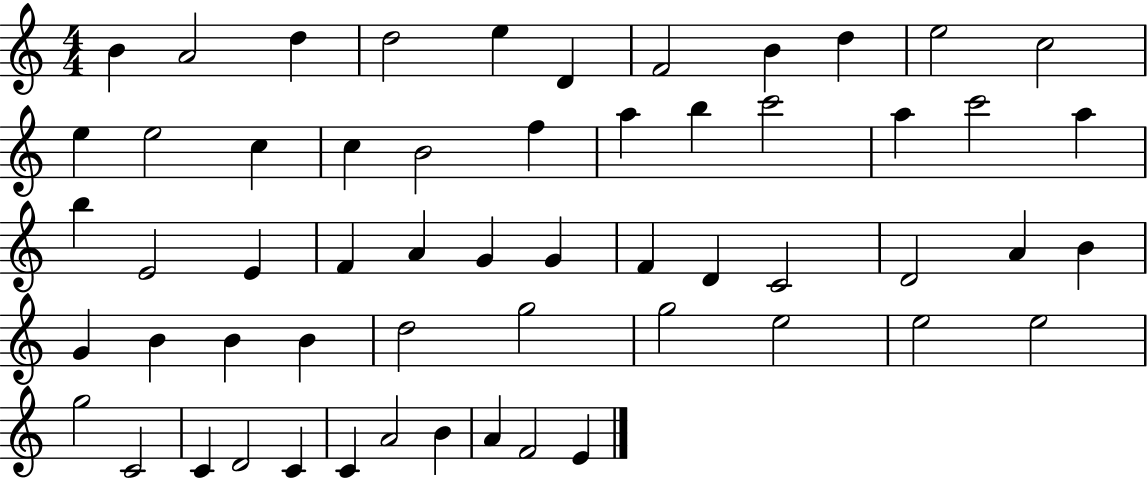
{
  \clef treble
  \numericTimeSignature
  \time 4/4
  \key c \major
  b'4 a'2 d''4 | d''2 e''4 d'4 | f'2 b'4 d''4 | e''2 c''2 | \break e''4 e''2 c''4 | c''4 b'2 f''4 | a''4 b''4 c'''2 | a''4 c'''2 a''4 | \break b''4 e'2 e'4 | f'4 a'4 g'4 g'4 | f'4 d'4 c'2 | d'2 a'4 b'4 | \break g'4 b'4 b'4 b'4 | d''2 g''2 | g''2 e''2 | e''2 e''2 | \break g''2 c'2 | c'4 d'2 c'4 | c'4 a'2 b'4 | a'4 f'2 e'4 | \break \bar "|."
}